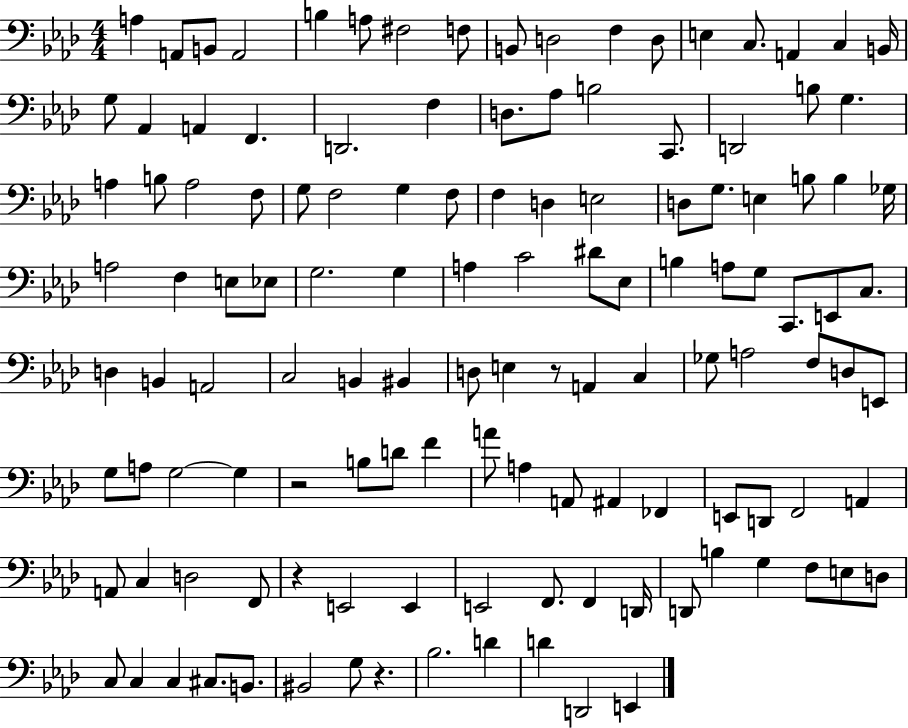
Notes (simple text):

A3/q A2/e B2/e A2/h B3/q A3/e F#3/h F3/e B2/e D3/h F3/q D3/e E3/q C3/e. A2/q C3/q B2/s G3/e Ab2/q A2/q F2/q. D2/h. F3/q D3/e. Ab3/e B3/h C2/e. D2/h B3/e G3/q. A3/q B3/e A3/h F3/e G3/e F3/h G3/q F3/e F3/q D3/q E3/h D3/e G3/e. E3/q B3/e B3/q Gb3/s A3/h F3/q E3/e Eb3/e G3/h. G3/q A3/q C4/h D#4/e Eb3/e B3/q A3/e G3/e C2/e. E2/e C3/e. D3/q B2/q A2/h C3/h B2/q B#2/q D3/e E3/q R/e A2/q C3/q Gb3/e A3/h F3/e D3/e E2/e G3/e A3/e G3/h G3/q R/h B3/e D4/e F4/q A4/e A3/q A2/e A#2/q Fb2/q E2/e D2/e F2/h A2/q A2/e C3/q D3/h F2/e R/q E2/h E2/q E2/h F2/e. F2/q D2/s D2/e B3/q G3/q F3/e E3/e D3/e C3/e C3/q C3/q C#3/e. B2/e. B#2/h G3/e R/q. Bb3/h. D4/q D4/q D2/h E2/q